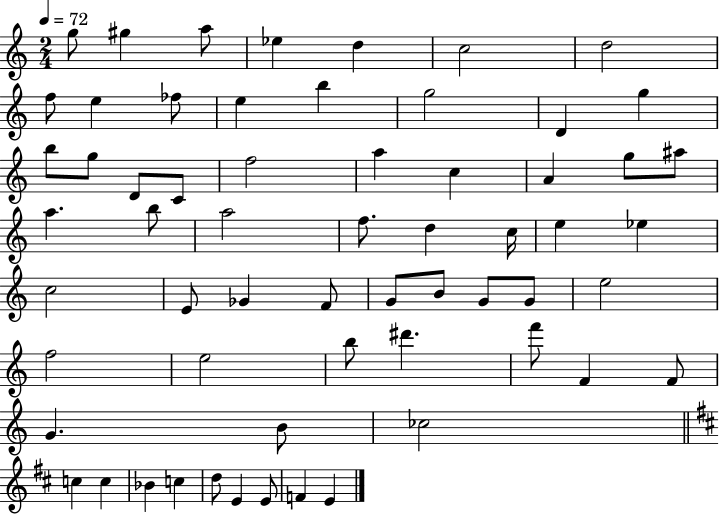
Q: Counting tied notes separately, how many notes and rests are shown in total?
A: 61